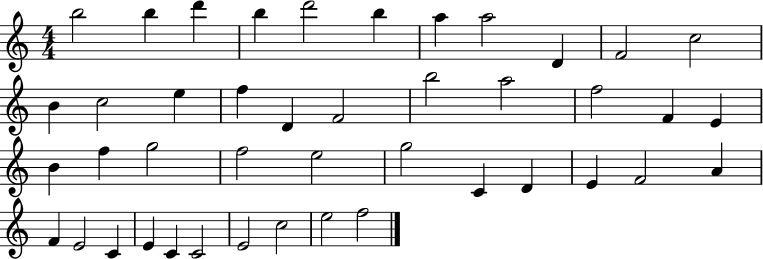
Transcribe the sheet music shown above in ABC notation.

X:1
T:
M:4/4
L:1/8
K:C
b4 b2 d'2 | b2 d'4 b2 | a2 a4 D2 | F4 c4 |
B2 c4 e2 | f2 D2 F4 | b4 a4 | f4 F2 E2 |
B2 f2 g4 | f4 e4 | g4 C2 D2 | E2 F4 A2 |
F2 E4 C2 | E2 C2 C4 | E4 c4 | e4 f4 |]